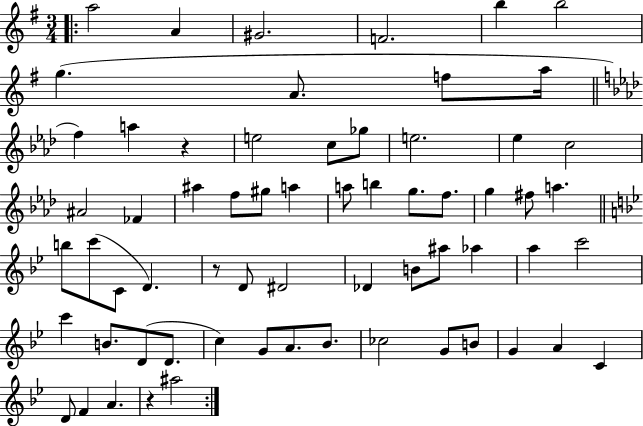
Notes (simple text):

A5/h A4/q G#4/h. F4/h. B5/q B5/h G5/q. A4/e. F5/e A5/s F5/q A5/q R/q E5/h C5/e Gb5/e E5/h. Eb5/q C5/h A#4/h Fb4/q A#5/q F5/e G#5/e A5/q A5/e B5/q G5/e. F5/e. G5/q F#5/e A5/q. B5/e C6/e C4/e D4/q. R/e D4/e D#4/h Db4/q B4/e A#5/e Ab5/q A5/q C6/h C6/q B4/e. D4/e D4/e. C5/q G4/e A4/e. Bb4/e. Cb5/h G4/e B4/e G4/q A4/q C4/q D4/e F4/q A4/q. R/q A#5/h